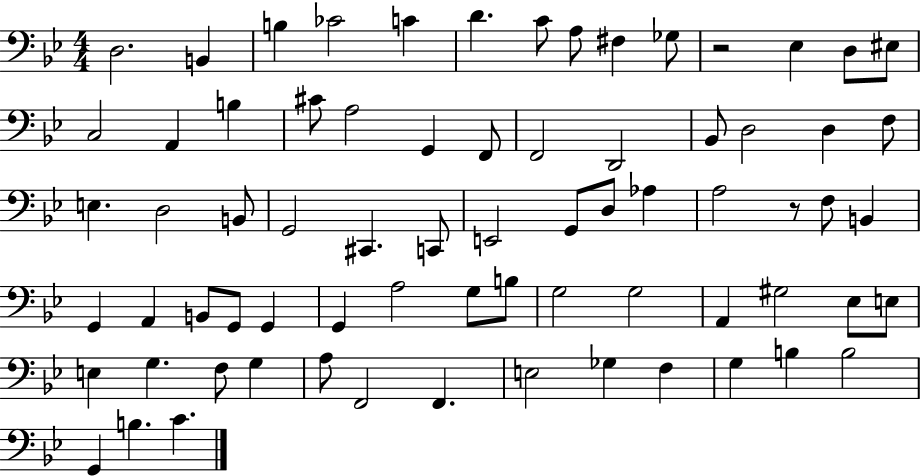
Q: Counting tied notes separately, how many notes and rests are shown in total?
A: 72